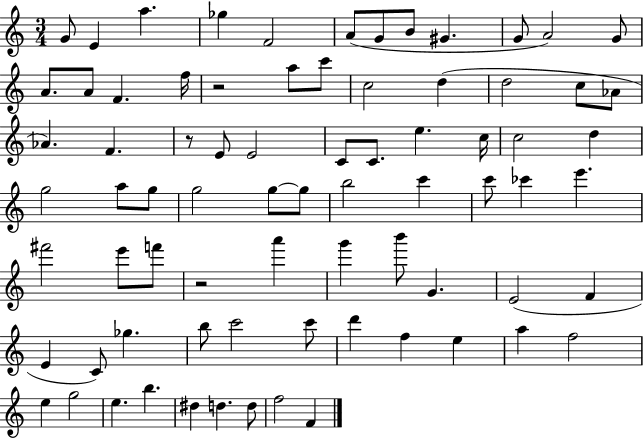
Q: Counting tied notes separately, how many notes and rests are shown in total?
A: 76